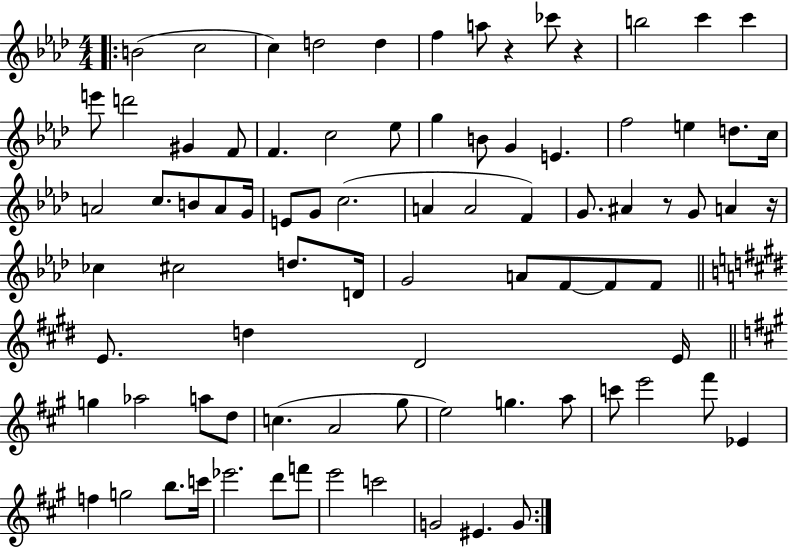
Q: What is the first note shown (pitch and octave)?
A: B4